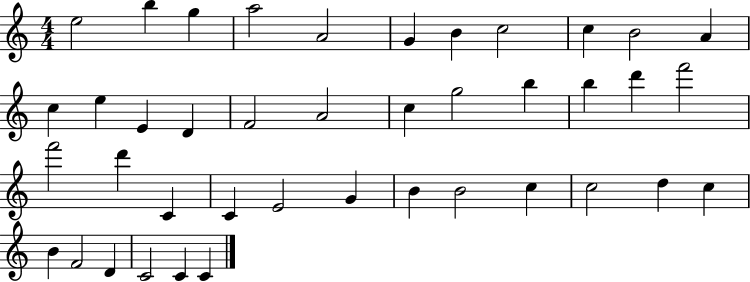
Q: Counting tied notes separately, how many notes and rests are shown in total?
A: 41